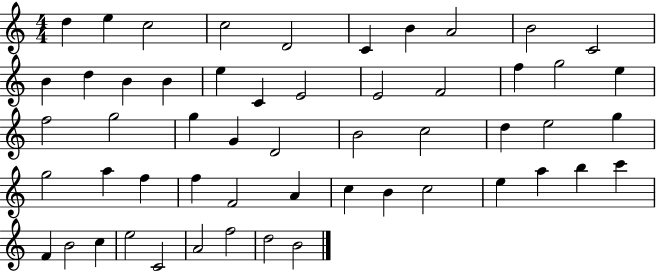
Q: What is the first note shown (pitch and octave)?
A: D5